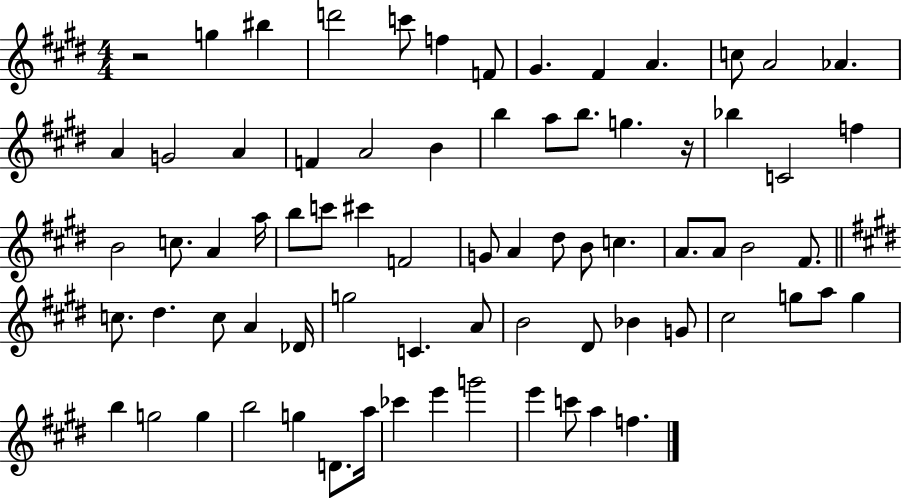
R/h G5/q B#5/q D6/h C6/e F5/q F4/e G#4/q. F#4/q A4/q. C5/e A4/h Ab4/q. A4/q G4/h A4/q F4/q A4/h B4/q B5/q A5/e B5/e. G5/q. R/s Bb5/q C4/h F5/q B4/h C5/e. A4/q A5/s B5/e C6/e C#6/q F4/h G4/e A4/q D#5/e B4/e C5/q. A4/e. A4/e B4/h F#4/e. C5/e. D#5/q. C5/e A4/q Db4/s G5/h C4/q. A4/e B4/h D#4/e Bb4/q G4/e C#5/h G5/e A5/e G5/q B5/q G5/h G5/q B5/h G5/q D4/e. A5/s Cb6/q E6/q G6/h E6/q C6/e A5/q F5/q.